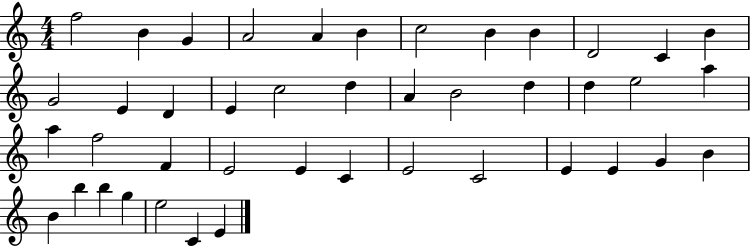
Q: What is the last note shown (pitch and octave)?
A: E4